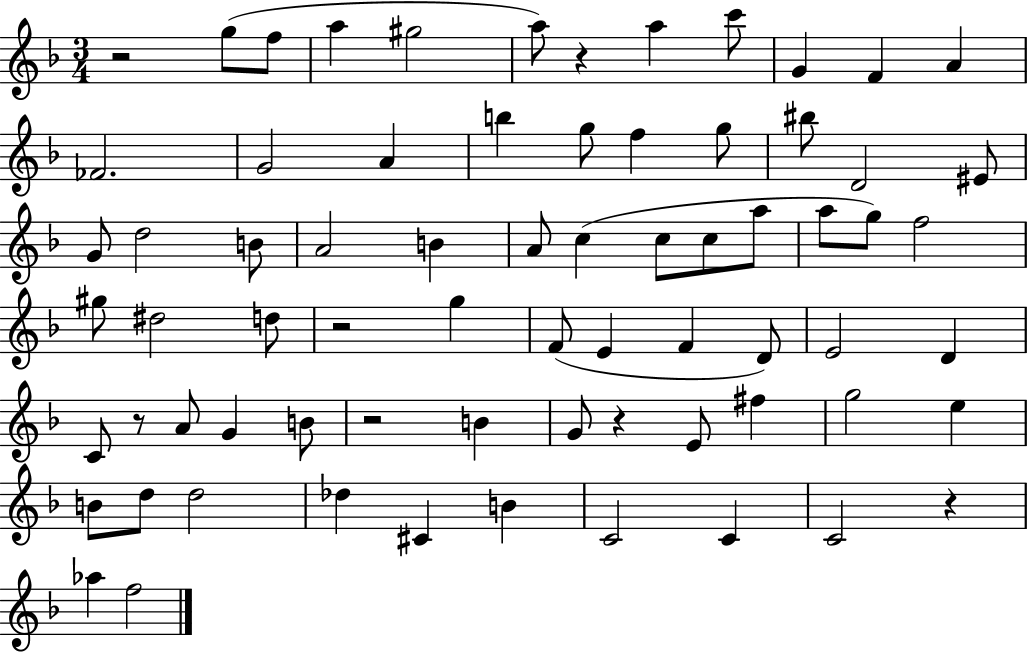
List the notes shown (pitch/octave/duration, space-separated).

R/h G5/e F5/e A5/q G#5/h A5/e R/q A5/q C6/e G4/q F4/q A4/q Fb4/h. G4/h A4/q B5/q G5/e F5/q G5/e B#5/e D4/h E#4/e G4/e D5/h B4/e A4/h B4/q A4/e C5/q C5/e C5/e A5/e A5/e G5/e F5/h G#5/e D#5/h D5/e R/h G5/q F4/e E4/q F4/q D4/e E4/h D4/q C4/e R/e A4/e G4/q B4/e R/h B4/q G4/e R/q E4/e F#5/q G5/h E5/q B4/e D5/e D5/h Db5/q C#4/q B4/q C4/h C4/q C4/h R/q Ab5/q F5/h